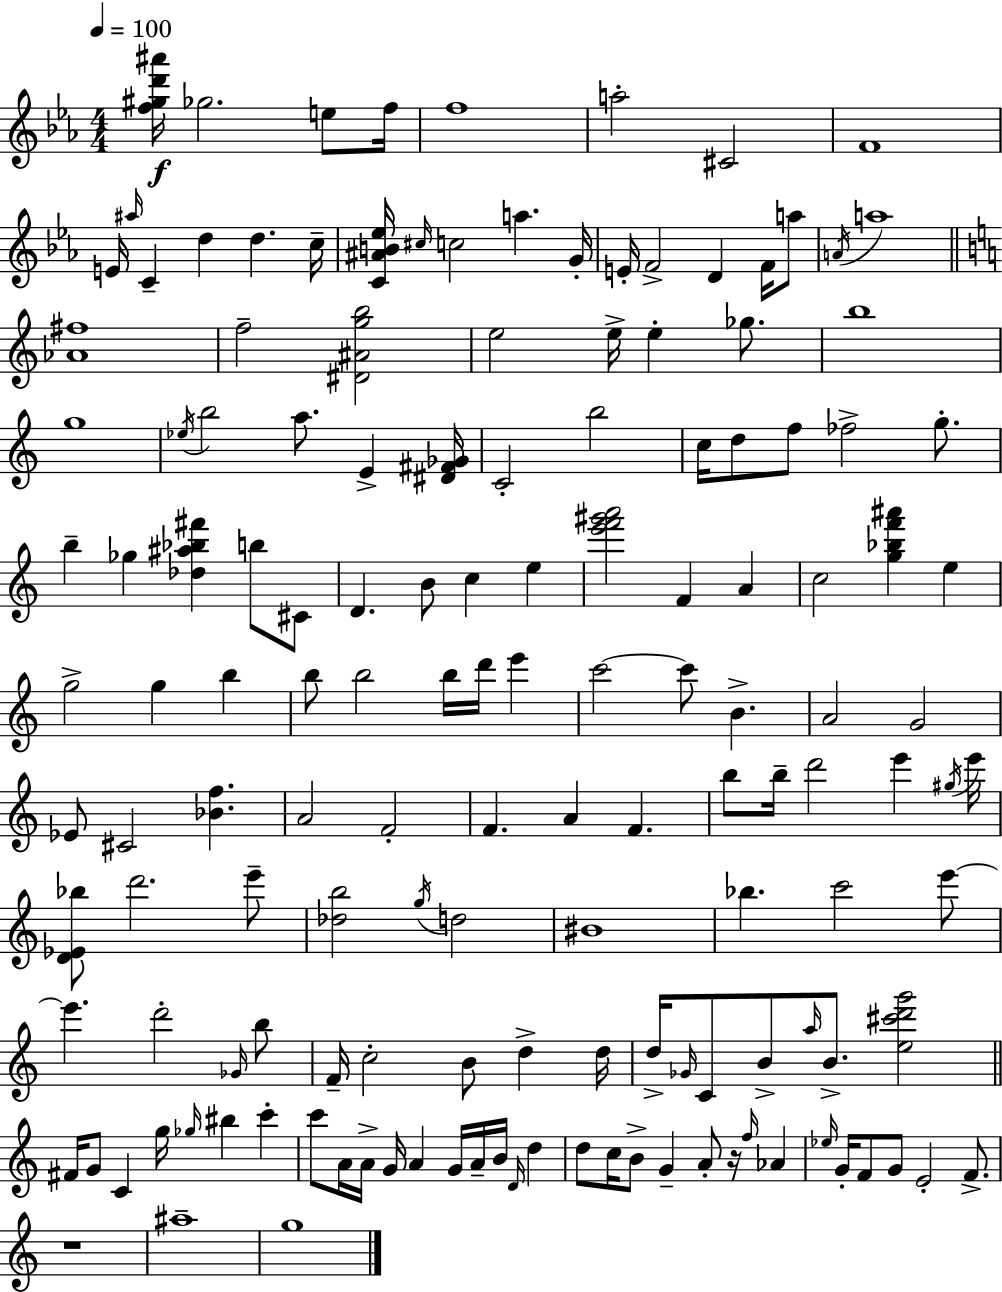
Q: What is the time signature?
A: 4/4